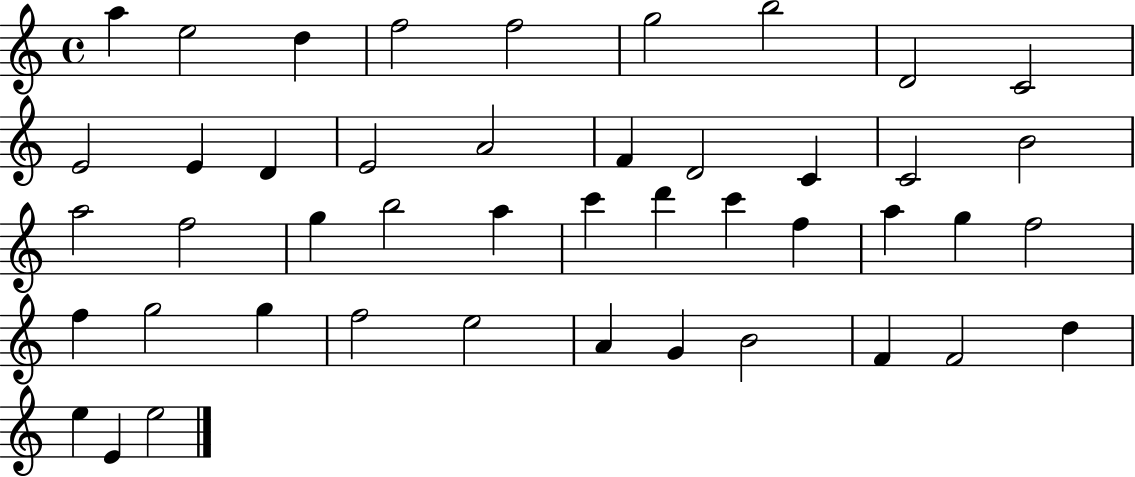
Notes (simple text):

A5/q E5/h D5/q F5/h F5/h G5/h B5/h D4/h C4/h E4/h E4/q D4/q E4/h A4/h F4/q D4/h C4/q C4/h B4/h A5/h F5/h G5/q B5/h A5/q C6/q D6/q C6/q F5/q A5/q G5/q F5/h F5/q G5/h G5/q F5/h E5/h A4/q G4/q B4/h F4/q F4/h D5/q E5/q E4/q E5/h